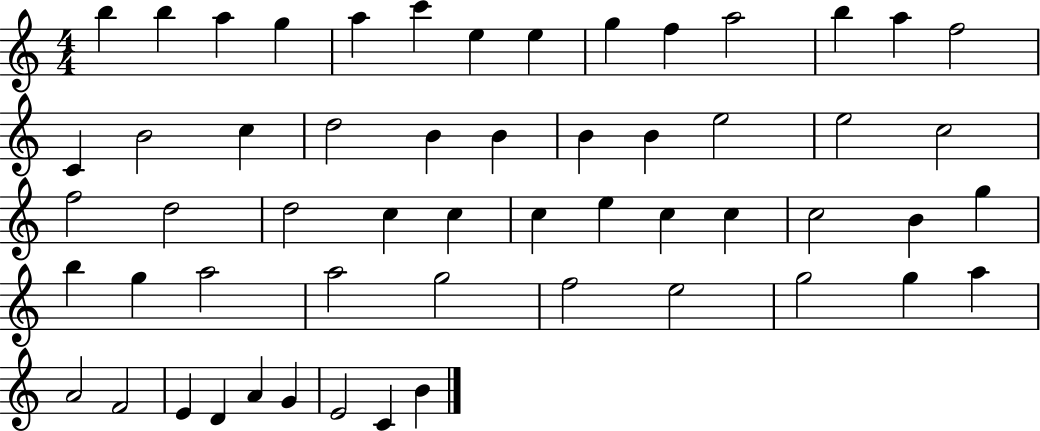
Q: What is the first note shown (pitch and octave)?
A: B5